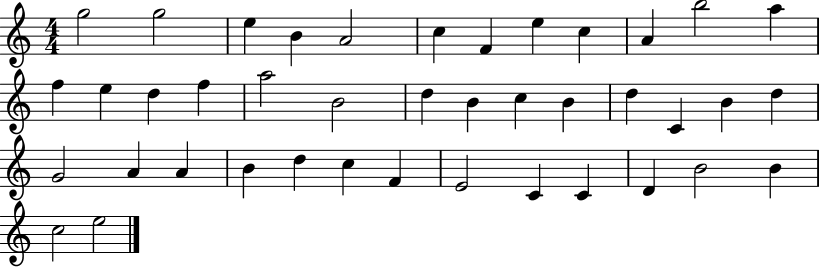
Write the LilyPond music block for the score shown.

{
  \clef treble
  \numericTimeSignature
  \time 4/4
  \key c \major
  g''2 g''2 | e''4 b'4 a'2 | c''4 f'4 e''4 c''4 | a'4 b''2 a''4 | \break f''4 e''4 d''4 f''4 | a''2 b'2 | d''4 b'4 c''4 b'4 | d''4 c'4 b'4 d''4 | \break g'2 a'4 a'4 | b'4 d''4 c''4 f'4 | e'2 c'4 c'4 | d'4 b'2 b'4 | \break c''2 e''2 | \bar "|."
}